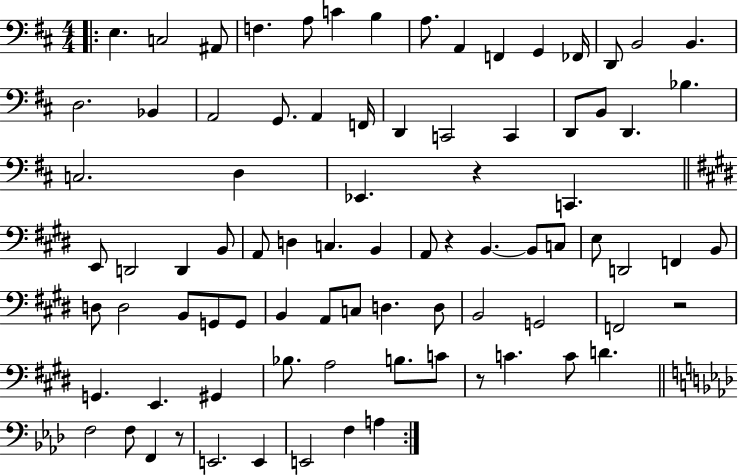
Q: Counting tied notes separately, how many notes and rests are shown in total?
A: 84